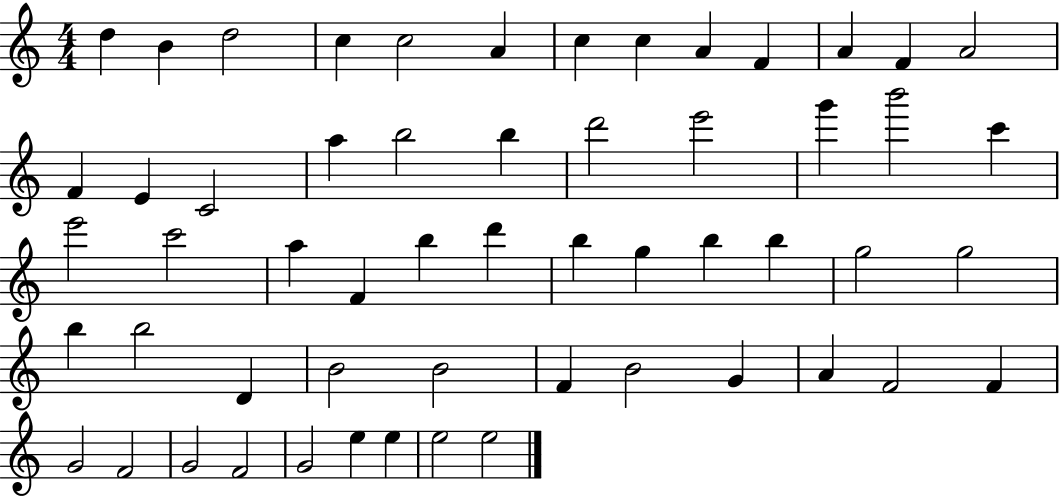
D5/q B4/q D5/h C5/q C5/h A4/q C5/q C5/q A4/q F4/q A4/q F4/q A4/h F4/q E4/q C4/h A5/q B5/h B5/q D6/h E6/h G6/q B6/h C6/q E6/h C6/h A5/q F4/q B5/q D6/q B5/q G5/q B5/q B5/q G5/h G5/h B5/q B5/h D4/q B4/h B4/h F4/q B4/h G4/q A4/q F4/h F4/q G4/h F4/h G4/h F4/h G4/h E5/q E5/q E5/h E5/h